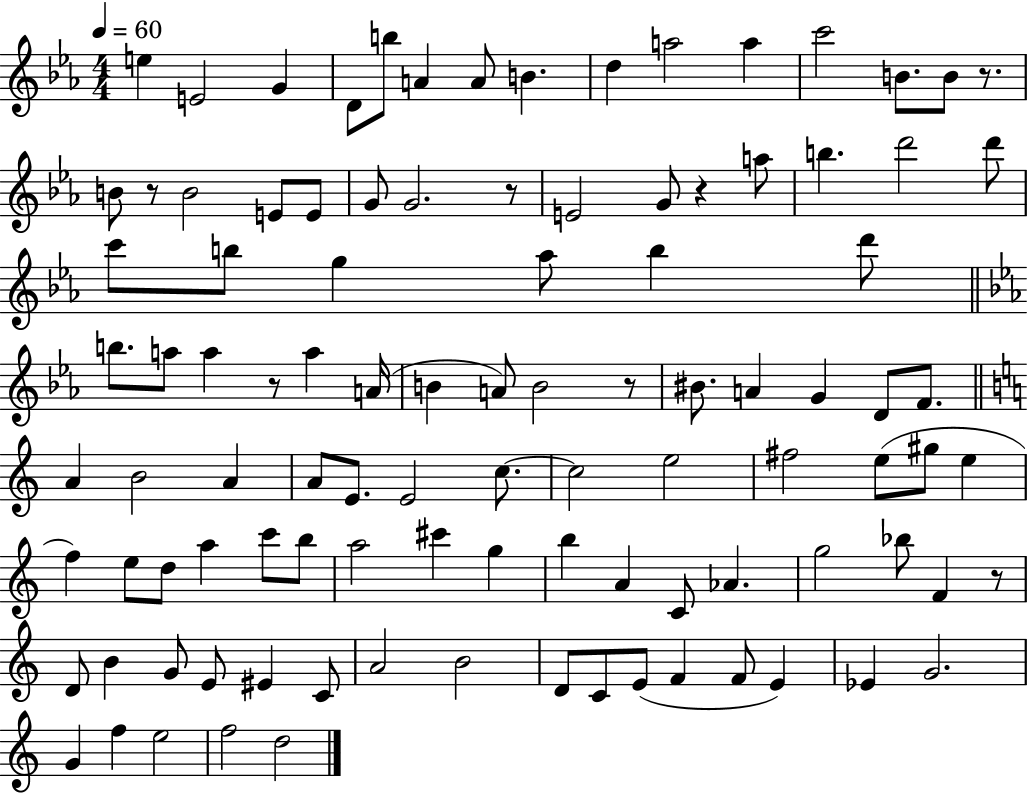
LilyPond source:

{
  \clef treble
  \numericTimeSignature
  \time 4/4
  \key ees \major
  \tempo 4 = 60
  e''4 e'2 g'4 | d'8 b''8 a'4 a'8 b'4. | d''4 a''2 a''4 | c'''2 b'8. b'8 r8. | \break b'8 r8 b'2 e'8 e'8 | g'8 g'2. r8 | e'2 g'8 r4 a''8 | b''4. d'''2 d'''8 | \break c'''8 b''8 g''4 aes''8 b''4 d'''8 | \bar "||" \break \key ees \major b''8. a''8 a''4 r8 a''4 a'16( | b'4 a'8) b'2 r8 | bis'8. a'4 g'4 d'8 f'8. | \bar "||" \break \key c \major a'4 b'2 a'4 | a'8 e'8. e'2 c''8.~ | c''2 e''2 | fis''2 e''8( gis''8 e''4 | \break f''4) e''8 d''8 a''4 c'''8 b''8 | a''2 cis'''4 g''4 | b''4 a'4 c'8 aes'4. | g''2 bes''8 f'4 r8 | \break d'8 b'4 g'8 e'8 eis'4 c'8 | a'2 b'2 | d'8 c'8 e'8( f'4 f'8 e'4) | ees'4 g'2. | \break g'4 f''4 e''2 | f''2 d''2 | \bar "|."
}